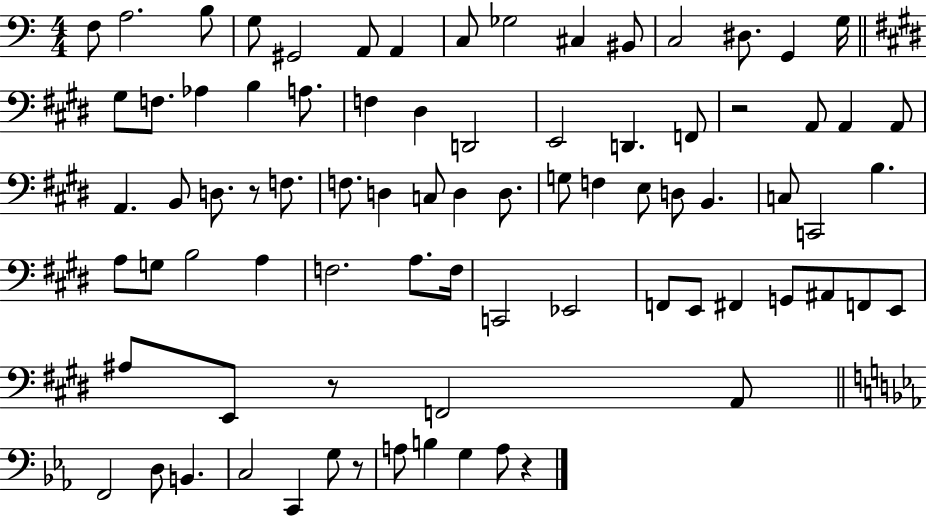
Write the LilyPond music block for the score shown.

{
  \clef bass
  \numericTimeSignature
  \time 4/4
  \key c \major
  f8 a2. b8 | g8 gis,2 a,8 a,4 | c8 ges2 cis4 bis,8 | c2 dis8. g,4 g16 | \break \bar "||" \break \key e \major gis8 f8. aes4 b4 a8. | f4 dis4 d,2 | e,2 d,4. f,8 | r2 a,8 a,4 a,8 | \break a,4. b,8 d8. r8 f8. | f8. d4 c8 d4 d8. | g8 f4 e8 d8 b,4. | c8 c,2 b4. | \break a8 g8 b2 a4 | f2. a8. f16 | c,2 ees,2 | f,8 e,8 fis,4 g,8 ais,8 f,8 e,8 | \break ais8 e,8 r8 f,2 a,8 | \bar "||" \break \key c \minor f,2 d8 b,4. | c2 c,4 g8 r8 | a8 b4 g4 a8 r4 | \bar "|."
}